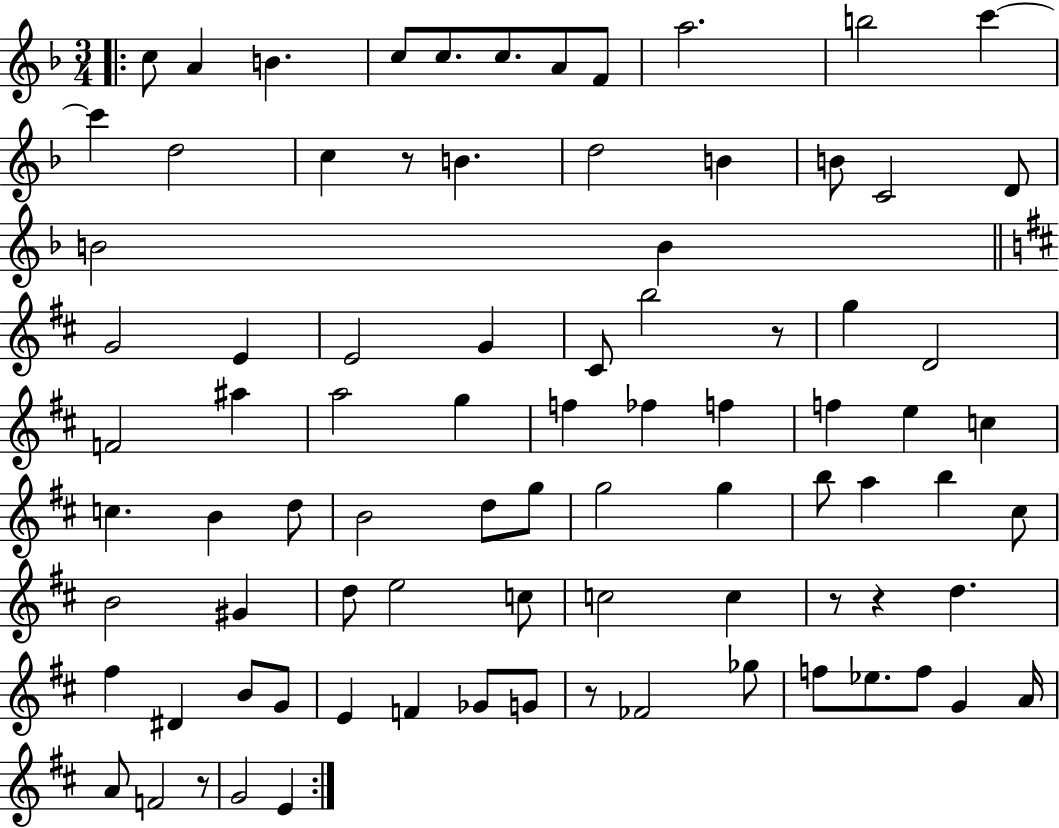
{
  \clef treble
  \numericTimeSignature
  \time 3/4
  \key f \major
  \repeat volta 2 { \bar ".|:" c''8 a'4 b'4. | c''8 c''8. c''8. a'8 f'8 | a''2. | b''2 c'''4~ | \break c'''4 d''2 | c''4 r8 b'4. | d''2 b'4 | b'8 c'2 d'8 | \break b'2 b'4 | \bar "||" \break \key d \major g'2 e'4 | e'2 g'4 | cis'8 b''2 r8 | g''4 d'2 | \break f'2 ais''4 | a''2 g''4 | f''4 fes''4 f''4 | f''4 e''4 c''4 | \break c''4. b'4 d''8 | b'2 d''8 g''8 | g''2 g''4 | b''8 a''4 b''4 cis''8 | \break b'2 gis'4 | d''8 e''2 c''8 | c''2 c''4 | r8 r4 d''4. | \break fis''4 dis'4 b'8 g'8 | e'4 f'4 ges'8 g'8 | r8 fes'2 ges''8 | f''8 ees''8. f''8 g'4 a'16 | \break a'8 f'2 r8 | g'2 e'4 | }
}